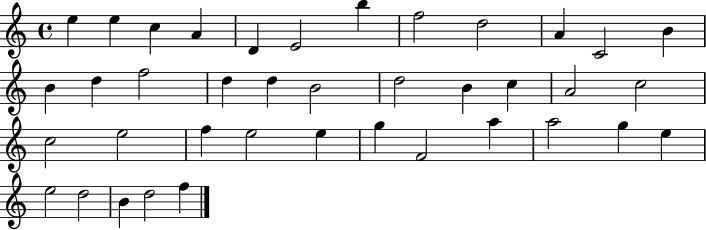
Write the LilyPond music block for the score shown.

{
  \clef treble
  \time 4/4
  \defaultTimeSignature
  \key c \major
  e''4 e''4 c''4 a'4 | d'4 e'2 b''4 | f''2 d''2 | a'4 c'2 b'4 | \break b'4 d''4 f''2 | d''4 d''4 b'2 | d''2 b'4 c''4 | a'2 c''2 | \break c''2 e''2 | f''4 e''2 e''4 | g''4 f'2 a''4 | a''2 g''4 e''4 | \break e''2 d''2 | b'4 d''2 f''4 | \bar "|."
}